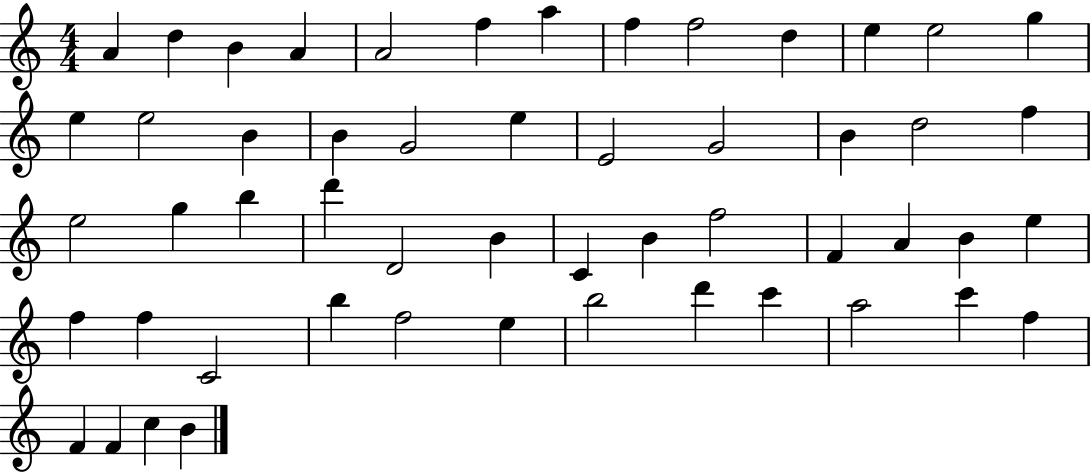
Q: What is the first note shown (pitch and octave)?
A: A4